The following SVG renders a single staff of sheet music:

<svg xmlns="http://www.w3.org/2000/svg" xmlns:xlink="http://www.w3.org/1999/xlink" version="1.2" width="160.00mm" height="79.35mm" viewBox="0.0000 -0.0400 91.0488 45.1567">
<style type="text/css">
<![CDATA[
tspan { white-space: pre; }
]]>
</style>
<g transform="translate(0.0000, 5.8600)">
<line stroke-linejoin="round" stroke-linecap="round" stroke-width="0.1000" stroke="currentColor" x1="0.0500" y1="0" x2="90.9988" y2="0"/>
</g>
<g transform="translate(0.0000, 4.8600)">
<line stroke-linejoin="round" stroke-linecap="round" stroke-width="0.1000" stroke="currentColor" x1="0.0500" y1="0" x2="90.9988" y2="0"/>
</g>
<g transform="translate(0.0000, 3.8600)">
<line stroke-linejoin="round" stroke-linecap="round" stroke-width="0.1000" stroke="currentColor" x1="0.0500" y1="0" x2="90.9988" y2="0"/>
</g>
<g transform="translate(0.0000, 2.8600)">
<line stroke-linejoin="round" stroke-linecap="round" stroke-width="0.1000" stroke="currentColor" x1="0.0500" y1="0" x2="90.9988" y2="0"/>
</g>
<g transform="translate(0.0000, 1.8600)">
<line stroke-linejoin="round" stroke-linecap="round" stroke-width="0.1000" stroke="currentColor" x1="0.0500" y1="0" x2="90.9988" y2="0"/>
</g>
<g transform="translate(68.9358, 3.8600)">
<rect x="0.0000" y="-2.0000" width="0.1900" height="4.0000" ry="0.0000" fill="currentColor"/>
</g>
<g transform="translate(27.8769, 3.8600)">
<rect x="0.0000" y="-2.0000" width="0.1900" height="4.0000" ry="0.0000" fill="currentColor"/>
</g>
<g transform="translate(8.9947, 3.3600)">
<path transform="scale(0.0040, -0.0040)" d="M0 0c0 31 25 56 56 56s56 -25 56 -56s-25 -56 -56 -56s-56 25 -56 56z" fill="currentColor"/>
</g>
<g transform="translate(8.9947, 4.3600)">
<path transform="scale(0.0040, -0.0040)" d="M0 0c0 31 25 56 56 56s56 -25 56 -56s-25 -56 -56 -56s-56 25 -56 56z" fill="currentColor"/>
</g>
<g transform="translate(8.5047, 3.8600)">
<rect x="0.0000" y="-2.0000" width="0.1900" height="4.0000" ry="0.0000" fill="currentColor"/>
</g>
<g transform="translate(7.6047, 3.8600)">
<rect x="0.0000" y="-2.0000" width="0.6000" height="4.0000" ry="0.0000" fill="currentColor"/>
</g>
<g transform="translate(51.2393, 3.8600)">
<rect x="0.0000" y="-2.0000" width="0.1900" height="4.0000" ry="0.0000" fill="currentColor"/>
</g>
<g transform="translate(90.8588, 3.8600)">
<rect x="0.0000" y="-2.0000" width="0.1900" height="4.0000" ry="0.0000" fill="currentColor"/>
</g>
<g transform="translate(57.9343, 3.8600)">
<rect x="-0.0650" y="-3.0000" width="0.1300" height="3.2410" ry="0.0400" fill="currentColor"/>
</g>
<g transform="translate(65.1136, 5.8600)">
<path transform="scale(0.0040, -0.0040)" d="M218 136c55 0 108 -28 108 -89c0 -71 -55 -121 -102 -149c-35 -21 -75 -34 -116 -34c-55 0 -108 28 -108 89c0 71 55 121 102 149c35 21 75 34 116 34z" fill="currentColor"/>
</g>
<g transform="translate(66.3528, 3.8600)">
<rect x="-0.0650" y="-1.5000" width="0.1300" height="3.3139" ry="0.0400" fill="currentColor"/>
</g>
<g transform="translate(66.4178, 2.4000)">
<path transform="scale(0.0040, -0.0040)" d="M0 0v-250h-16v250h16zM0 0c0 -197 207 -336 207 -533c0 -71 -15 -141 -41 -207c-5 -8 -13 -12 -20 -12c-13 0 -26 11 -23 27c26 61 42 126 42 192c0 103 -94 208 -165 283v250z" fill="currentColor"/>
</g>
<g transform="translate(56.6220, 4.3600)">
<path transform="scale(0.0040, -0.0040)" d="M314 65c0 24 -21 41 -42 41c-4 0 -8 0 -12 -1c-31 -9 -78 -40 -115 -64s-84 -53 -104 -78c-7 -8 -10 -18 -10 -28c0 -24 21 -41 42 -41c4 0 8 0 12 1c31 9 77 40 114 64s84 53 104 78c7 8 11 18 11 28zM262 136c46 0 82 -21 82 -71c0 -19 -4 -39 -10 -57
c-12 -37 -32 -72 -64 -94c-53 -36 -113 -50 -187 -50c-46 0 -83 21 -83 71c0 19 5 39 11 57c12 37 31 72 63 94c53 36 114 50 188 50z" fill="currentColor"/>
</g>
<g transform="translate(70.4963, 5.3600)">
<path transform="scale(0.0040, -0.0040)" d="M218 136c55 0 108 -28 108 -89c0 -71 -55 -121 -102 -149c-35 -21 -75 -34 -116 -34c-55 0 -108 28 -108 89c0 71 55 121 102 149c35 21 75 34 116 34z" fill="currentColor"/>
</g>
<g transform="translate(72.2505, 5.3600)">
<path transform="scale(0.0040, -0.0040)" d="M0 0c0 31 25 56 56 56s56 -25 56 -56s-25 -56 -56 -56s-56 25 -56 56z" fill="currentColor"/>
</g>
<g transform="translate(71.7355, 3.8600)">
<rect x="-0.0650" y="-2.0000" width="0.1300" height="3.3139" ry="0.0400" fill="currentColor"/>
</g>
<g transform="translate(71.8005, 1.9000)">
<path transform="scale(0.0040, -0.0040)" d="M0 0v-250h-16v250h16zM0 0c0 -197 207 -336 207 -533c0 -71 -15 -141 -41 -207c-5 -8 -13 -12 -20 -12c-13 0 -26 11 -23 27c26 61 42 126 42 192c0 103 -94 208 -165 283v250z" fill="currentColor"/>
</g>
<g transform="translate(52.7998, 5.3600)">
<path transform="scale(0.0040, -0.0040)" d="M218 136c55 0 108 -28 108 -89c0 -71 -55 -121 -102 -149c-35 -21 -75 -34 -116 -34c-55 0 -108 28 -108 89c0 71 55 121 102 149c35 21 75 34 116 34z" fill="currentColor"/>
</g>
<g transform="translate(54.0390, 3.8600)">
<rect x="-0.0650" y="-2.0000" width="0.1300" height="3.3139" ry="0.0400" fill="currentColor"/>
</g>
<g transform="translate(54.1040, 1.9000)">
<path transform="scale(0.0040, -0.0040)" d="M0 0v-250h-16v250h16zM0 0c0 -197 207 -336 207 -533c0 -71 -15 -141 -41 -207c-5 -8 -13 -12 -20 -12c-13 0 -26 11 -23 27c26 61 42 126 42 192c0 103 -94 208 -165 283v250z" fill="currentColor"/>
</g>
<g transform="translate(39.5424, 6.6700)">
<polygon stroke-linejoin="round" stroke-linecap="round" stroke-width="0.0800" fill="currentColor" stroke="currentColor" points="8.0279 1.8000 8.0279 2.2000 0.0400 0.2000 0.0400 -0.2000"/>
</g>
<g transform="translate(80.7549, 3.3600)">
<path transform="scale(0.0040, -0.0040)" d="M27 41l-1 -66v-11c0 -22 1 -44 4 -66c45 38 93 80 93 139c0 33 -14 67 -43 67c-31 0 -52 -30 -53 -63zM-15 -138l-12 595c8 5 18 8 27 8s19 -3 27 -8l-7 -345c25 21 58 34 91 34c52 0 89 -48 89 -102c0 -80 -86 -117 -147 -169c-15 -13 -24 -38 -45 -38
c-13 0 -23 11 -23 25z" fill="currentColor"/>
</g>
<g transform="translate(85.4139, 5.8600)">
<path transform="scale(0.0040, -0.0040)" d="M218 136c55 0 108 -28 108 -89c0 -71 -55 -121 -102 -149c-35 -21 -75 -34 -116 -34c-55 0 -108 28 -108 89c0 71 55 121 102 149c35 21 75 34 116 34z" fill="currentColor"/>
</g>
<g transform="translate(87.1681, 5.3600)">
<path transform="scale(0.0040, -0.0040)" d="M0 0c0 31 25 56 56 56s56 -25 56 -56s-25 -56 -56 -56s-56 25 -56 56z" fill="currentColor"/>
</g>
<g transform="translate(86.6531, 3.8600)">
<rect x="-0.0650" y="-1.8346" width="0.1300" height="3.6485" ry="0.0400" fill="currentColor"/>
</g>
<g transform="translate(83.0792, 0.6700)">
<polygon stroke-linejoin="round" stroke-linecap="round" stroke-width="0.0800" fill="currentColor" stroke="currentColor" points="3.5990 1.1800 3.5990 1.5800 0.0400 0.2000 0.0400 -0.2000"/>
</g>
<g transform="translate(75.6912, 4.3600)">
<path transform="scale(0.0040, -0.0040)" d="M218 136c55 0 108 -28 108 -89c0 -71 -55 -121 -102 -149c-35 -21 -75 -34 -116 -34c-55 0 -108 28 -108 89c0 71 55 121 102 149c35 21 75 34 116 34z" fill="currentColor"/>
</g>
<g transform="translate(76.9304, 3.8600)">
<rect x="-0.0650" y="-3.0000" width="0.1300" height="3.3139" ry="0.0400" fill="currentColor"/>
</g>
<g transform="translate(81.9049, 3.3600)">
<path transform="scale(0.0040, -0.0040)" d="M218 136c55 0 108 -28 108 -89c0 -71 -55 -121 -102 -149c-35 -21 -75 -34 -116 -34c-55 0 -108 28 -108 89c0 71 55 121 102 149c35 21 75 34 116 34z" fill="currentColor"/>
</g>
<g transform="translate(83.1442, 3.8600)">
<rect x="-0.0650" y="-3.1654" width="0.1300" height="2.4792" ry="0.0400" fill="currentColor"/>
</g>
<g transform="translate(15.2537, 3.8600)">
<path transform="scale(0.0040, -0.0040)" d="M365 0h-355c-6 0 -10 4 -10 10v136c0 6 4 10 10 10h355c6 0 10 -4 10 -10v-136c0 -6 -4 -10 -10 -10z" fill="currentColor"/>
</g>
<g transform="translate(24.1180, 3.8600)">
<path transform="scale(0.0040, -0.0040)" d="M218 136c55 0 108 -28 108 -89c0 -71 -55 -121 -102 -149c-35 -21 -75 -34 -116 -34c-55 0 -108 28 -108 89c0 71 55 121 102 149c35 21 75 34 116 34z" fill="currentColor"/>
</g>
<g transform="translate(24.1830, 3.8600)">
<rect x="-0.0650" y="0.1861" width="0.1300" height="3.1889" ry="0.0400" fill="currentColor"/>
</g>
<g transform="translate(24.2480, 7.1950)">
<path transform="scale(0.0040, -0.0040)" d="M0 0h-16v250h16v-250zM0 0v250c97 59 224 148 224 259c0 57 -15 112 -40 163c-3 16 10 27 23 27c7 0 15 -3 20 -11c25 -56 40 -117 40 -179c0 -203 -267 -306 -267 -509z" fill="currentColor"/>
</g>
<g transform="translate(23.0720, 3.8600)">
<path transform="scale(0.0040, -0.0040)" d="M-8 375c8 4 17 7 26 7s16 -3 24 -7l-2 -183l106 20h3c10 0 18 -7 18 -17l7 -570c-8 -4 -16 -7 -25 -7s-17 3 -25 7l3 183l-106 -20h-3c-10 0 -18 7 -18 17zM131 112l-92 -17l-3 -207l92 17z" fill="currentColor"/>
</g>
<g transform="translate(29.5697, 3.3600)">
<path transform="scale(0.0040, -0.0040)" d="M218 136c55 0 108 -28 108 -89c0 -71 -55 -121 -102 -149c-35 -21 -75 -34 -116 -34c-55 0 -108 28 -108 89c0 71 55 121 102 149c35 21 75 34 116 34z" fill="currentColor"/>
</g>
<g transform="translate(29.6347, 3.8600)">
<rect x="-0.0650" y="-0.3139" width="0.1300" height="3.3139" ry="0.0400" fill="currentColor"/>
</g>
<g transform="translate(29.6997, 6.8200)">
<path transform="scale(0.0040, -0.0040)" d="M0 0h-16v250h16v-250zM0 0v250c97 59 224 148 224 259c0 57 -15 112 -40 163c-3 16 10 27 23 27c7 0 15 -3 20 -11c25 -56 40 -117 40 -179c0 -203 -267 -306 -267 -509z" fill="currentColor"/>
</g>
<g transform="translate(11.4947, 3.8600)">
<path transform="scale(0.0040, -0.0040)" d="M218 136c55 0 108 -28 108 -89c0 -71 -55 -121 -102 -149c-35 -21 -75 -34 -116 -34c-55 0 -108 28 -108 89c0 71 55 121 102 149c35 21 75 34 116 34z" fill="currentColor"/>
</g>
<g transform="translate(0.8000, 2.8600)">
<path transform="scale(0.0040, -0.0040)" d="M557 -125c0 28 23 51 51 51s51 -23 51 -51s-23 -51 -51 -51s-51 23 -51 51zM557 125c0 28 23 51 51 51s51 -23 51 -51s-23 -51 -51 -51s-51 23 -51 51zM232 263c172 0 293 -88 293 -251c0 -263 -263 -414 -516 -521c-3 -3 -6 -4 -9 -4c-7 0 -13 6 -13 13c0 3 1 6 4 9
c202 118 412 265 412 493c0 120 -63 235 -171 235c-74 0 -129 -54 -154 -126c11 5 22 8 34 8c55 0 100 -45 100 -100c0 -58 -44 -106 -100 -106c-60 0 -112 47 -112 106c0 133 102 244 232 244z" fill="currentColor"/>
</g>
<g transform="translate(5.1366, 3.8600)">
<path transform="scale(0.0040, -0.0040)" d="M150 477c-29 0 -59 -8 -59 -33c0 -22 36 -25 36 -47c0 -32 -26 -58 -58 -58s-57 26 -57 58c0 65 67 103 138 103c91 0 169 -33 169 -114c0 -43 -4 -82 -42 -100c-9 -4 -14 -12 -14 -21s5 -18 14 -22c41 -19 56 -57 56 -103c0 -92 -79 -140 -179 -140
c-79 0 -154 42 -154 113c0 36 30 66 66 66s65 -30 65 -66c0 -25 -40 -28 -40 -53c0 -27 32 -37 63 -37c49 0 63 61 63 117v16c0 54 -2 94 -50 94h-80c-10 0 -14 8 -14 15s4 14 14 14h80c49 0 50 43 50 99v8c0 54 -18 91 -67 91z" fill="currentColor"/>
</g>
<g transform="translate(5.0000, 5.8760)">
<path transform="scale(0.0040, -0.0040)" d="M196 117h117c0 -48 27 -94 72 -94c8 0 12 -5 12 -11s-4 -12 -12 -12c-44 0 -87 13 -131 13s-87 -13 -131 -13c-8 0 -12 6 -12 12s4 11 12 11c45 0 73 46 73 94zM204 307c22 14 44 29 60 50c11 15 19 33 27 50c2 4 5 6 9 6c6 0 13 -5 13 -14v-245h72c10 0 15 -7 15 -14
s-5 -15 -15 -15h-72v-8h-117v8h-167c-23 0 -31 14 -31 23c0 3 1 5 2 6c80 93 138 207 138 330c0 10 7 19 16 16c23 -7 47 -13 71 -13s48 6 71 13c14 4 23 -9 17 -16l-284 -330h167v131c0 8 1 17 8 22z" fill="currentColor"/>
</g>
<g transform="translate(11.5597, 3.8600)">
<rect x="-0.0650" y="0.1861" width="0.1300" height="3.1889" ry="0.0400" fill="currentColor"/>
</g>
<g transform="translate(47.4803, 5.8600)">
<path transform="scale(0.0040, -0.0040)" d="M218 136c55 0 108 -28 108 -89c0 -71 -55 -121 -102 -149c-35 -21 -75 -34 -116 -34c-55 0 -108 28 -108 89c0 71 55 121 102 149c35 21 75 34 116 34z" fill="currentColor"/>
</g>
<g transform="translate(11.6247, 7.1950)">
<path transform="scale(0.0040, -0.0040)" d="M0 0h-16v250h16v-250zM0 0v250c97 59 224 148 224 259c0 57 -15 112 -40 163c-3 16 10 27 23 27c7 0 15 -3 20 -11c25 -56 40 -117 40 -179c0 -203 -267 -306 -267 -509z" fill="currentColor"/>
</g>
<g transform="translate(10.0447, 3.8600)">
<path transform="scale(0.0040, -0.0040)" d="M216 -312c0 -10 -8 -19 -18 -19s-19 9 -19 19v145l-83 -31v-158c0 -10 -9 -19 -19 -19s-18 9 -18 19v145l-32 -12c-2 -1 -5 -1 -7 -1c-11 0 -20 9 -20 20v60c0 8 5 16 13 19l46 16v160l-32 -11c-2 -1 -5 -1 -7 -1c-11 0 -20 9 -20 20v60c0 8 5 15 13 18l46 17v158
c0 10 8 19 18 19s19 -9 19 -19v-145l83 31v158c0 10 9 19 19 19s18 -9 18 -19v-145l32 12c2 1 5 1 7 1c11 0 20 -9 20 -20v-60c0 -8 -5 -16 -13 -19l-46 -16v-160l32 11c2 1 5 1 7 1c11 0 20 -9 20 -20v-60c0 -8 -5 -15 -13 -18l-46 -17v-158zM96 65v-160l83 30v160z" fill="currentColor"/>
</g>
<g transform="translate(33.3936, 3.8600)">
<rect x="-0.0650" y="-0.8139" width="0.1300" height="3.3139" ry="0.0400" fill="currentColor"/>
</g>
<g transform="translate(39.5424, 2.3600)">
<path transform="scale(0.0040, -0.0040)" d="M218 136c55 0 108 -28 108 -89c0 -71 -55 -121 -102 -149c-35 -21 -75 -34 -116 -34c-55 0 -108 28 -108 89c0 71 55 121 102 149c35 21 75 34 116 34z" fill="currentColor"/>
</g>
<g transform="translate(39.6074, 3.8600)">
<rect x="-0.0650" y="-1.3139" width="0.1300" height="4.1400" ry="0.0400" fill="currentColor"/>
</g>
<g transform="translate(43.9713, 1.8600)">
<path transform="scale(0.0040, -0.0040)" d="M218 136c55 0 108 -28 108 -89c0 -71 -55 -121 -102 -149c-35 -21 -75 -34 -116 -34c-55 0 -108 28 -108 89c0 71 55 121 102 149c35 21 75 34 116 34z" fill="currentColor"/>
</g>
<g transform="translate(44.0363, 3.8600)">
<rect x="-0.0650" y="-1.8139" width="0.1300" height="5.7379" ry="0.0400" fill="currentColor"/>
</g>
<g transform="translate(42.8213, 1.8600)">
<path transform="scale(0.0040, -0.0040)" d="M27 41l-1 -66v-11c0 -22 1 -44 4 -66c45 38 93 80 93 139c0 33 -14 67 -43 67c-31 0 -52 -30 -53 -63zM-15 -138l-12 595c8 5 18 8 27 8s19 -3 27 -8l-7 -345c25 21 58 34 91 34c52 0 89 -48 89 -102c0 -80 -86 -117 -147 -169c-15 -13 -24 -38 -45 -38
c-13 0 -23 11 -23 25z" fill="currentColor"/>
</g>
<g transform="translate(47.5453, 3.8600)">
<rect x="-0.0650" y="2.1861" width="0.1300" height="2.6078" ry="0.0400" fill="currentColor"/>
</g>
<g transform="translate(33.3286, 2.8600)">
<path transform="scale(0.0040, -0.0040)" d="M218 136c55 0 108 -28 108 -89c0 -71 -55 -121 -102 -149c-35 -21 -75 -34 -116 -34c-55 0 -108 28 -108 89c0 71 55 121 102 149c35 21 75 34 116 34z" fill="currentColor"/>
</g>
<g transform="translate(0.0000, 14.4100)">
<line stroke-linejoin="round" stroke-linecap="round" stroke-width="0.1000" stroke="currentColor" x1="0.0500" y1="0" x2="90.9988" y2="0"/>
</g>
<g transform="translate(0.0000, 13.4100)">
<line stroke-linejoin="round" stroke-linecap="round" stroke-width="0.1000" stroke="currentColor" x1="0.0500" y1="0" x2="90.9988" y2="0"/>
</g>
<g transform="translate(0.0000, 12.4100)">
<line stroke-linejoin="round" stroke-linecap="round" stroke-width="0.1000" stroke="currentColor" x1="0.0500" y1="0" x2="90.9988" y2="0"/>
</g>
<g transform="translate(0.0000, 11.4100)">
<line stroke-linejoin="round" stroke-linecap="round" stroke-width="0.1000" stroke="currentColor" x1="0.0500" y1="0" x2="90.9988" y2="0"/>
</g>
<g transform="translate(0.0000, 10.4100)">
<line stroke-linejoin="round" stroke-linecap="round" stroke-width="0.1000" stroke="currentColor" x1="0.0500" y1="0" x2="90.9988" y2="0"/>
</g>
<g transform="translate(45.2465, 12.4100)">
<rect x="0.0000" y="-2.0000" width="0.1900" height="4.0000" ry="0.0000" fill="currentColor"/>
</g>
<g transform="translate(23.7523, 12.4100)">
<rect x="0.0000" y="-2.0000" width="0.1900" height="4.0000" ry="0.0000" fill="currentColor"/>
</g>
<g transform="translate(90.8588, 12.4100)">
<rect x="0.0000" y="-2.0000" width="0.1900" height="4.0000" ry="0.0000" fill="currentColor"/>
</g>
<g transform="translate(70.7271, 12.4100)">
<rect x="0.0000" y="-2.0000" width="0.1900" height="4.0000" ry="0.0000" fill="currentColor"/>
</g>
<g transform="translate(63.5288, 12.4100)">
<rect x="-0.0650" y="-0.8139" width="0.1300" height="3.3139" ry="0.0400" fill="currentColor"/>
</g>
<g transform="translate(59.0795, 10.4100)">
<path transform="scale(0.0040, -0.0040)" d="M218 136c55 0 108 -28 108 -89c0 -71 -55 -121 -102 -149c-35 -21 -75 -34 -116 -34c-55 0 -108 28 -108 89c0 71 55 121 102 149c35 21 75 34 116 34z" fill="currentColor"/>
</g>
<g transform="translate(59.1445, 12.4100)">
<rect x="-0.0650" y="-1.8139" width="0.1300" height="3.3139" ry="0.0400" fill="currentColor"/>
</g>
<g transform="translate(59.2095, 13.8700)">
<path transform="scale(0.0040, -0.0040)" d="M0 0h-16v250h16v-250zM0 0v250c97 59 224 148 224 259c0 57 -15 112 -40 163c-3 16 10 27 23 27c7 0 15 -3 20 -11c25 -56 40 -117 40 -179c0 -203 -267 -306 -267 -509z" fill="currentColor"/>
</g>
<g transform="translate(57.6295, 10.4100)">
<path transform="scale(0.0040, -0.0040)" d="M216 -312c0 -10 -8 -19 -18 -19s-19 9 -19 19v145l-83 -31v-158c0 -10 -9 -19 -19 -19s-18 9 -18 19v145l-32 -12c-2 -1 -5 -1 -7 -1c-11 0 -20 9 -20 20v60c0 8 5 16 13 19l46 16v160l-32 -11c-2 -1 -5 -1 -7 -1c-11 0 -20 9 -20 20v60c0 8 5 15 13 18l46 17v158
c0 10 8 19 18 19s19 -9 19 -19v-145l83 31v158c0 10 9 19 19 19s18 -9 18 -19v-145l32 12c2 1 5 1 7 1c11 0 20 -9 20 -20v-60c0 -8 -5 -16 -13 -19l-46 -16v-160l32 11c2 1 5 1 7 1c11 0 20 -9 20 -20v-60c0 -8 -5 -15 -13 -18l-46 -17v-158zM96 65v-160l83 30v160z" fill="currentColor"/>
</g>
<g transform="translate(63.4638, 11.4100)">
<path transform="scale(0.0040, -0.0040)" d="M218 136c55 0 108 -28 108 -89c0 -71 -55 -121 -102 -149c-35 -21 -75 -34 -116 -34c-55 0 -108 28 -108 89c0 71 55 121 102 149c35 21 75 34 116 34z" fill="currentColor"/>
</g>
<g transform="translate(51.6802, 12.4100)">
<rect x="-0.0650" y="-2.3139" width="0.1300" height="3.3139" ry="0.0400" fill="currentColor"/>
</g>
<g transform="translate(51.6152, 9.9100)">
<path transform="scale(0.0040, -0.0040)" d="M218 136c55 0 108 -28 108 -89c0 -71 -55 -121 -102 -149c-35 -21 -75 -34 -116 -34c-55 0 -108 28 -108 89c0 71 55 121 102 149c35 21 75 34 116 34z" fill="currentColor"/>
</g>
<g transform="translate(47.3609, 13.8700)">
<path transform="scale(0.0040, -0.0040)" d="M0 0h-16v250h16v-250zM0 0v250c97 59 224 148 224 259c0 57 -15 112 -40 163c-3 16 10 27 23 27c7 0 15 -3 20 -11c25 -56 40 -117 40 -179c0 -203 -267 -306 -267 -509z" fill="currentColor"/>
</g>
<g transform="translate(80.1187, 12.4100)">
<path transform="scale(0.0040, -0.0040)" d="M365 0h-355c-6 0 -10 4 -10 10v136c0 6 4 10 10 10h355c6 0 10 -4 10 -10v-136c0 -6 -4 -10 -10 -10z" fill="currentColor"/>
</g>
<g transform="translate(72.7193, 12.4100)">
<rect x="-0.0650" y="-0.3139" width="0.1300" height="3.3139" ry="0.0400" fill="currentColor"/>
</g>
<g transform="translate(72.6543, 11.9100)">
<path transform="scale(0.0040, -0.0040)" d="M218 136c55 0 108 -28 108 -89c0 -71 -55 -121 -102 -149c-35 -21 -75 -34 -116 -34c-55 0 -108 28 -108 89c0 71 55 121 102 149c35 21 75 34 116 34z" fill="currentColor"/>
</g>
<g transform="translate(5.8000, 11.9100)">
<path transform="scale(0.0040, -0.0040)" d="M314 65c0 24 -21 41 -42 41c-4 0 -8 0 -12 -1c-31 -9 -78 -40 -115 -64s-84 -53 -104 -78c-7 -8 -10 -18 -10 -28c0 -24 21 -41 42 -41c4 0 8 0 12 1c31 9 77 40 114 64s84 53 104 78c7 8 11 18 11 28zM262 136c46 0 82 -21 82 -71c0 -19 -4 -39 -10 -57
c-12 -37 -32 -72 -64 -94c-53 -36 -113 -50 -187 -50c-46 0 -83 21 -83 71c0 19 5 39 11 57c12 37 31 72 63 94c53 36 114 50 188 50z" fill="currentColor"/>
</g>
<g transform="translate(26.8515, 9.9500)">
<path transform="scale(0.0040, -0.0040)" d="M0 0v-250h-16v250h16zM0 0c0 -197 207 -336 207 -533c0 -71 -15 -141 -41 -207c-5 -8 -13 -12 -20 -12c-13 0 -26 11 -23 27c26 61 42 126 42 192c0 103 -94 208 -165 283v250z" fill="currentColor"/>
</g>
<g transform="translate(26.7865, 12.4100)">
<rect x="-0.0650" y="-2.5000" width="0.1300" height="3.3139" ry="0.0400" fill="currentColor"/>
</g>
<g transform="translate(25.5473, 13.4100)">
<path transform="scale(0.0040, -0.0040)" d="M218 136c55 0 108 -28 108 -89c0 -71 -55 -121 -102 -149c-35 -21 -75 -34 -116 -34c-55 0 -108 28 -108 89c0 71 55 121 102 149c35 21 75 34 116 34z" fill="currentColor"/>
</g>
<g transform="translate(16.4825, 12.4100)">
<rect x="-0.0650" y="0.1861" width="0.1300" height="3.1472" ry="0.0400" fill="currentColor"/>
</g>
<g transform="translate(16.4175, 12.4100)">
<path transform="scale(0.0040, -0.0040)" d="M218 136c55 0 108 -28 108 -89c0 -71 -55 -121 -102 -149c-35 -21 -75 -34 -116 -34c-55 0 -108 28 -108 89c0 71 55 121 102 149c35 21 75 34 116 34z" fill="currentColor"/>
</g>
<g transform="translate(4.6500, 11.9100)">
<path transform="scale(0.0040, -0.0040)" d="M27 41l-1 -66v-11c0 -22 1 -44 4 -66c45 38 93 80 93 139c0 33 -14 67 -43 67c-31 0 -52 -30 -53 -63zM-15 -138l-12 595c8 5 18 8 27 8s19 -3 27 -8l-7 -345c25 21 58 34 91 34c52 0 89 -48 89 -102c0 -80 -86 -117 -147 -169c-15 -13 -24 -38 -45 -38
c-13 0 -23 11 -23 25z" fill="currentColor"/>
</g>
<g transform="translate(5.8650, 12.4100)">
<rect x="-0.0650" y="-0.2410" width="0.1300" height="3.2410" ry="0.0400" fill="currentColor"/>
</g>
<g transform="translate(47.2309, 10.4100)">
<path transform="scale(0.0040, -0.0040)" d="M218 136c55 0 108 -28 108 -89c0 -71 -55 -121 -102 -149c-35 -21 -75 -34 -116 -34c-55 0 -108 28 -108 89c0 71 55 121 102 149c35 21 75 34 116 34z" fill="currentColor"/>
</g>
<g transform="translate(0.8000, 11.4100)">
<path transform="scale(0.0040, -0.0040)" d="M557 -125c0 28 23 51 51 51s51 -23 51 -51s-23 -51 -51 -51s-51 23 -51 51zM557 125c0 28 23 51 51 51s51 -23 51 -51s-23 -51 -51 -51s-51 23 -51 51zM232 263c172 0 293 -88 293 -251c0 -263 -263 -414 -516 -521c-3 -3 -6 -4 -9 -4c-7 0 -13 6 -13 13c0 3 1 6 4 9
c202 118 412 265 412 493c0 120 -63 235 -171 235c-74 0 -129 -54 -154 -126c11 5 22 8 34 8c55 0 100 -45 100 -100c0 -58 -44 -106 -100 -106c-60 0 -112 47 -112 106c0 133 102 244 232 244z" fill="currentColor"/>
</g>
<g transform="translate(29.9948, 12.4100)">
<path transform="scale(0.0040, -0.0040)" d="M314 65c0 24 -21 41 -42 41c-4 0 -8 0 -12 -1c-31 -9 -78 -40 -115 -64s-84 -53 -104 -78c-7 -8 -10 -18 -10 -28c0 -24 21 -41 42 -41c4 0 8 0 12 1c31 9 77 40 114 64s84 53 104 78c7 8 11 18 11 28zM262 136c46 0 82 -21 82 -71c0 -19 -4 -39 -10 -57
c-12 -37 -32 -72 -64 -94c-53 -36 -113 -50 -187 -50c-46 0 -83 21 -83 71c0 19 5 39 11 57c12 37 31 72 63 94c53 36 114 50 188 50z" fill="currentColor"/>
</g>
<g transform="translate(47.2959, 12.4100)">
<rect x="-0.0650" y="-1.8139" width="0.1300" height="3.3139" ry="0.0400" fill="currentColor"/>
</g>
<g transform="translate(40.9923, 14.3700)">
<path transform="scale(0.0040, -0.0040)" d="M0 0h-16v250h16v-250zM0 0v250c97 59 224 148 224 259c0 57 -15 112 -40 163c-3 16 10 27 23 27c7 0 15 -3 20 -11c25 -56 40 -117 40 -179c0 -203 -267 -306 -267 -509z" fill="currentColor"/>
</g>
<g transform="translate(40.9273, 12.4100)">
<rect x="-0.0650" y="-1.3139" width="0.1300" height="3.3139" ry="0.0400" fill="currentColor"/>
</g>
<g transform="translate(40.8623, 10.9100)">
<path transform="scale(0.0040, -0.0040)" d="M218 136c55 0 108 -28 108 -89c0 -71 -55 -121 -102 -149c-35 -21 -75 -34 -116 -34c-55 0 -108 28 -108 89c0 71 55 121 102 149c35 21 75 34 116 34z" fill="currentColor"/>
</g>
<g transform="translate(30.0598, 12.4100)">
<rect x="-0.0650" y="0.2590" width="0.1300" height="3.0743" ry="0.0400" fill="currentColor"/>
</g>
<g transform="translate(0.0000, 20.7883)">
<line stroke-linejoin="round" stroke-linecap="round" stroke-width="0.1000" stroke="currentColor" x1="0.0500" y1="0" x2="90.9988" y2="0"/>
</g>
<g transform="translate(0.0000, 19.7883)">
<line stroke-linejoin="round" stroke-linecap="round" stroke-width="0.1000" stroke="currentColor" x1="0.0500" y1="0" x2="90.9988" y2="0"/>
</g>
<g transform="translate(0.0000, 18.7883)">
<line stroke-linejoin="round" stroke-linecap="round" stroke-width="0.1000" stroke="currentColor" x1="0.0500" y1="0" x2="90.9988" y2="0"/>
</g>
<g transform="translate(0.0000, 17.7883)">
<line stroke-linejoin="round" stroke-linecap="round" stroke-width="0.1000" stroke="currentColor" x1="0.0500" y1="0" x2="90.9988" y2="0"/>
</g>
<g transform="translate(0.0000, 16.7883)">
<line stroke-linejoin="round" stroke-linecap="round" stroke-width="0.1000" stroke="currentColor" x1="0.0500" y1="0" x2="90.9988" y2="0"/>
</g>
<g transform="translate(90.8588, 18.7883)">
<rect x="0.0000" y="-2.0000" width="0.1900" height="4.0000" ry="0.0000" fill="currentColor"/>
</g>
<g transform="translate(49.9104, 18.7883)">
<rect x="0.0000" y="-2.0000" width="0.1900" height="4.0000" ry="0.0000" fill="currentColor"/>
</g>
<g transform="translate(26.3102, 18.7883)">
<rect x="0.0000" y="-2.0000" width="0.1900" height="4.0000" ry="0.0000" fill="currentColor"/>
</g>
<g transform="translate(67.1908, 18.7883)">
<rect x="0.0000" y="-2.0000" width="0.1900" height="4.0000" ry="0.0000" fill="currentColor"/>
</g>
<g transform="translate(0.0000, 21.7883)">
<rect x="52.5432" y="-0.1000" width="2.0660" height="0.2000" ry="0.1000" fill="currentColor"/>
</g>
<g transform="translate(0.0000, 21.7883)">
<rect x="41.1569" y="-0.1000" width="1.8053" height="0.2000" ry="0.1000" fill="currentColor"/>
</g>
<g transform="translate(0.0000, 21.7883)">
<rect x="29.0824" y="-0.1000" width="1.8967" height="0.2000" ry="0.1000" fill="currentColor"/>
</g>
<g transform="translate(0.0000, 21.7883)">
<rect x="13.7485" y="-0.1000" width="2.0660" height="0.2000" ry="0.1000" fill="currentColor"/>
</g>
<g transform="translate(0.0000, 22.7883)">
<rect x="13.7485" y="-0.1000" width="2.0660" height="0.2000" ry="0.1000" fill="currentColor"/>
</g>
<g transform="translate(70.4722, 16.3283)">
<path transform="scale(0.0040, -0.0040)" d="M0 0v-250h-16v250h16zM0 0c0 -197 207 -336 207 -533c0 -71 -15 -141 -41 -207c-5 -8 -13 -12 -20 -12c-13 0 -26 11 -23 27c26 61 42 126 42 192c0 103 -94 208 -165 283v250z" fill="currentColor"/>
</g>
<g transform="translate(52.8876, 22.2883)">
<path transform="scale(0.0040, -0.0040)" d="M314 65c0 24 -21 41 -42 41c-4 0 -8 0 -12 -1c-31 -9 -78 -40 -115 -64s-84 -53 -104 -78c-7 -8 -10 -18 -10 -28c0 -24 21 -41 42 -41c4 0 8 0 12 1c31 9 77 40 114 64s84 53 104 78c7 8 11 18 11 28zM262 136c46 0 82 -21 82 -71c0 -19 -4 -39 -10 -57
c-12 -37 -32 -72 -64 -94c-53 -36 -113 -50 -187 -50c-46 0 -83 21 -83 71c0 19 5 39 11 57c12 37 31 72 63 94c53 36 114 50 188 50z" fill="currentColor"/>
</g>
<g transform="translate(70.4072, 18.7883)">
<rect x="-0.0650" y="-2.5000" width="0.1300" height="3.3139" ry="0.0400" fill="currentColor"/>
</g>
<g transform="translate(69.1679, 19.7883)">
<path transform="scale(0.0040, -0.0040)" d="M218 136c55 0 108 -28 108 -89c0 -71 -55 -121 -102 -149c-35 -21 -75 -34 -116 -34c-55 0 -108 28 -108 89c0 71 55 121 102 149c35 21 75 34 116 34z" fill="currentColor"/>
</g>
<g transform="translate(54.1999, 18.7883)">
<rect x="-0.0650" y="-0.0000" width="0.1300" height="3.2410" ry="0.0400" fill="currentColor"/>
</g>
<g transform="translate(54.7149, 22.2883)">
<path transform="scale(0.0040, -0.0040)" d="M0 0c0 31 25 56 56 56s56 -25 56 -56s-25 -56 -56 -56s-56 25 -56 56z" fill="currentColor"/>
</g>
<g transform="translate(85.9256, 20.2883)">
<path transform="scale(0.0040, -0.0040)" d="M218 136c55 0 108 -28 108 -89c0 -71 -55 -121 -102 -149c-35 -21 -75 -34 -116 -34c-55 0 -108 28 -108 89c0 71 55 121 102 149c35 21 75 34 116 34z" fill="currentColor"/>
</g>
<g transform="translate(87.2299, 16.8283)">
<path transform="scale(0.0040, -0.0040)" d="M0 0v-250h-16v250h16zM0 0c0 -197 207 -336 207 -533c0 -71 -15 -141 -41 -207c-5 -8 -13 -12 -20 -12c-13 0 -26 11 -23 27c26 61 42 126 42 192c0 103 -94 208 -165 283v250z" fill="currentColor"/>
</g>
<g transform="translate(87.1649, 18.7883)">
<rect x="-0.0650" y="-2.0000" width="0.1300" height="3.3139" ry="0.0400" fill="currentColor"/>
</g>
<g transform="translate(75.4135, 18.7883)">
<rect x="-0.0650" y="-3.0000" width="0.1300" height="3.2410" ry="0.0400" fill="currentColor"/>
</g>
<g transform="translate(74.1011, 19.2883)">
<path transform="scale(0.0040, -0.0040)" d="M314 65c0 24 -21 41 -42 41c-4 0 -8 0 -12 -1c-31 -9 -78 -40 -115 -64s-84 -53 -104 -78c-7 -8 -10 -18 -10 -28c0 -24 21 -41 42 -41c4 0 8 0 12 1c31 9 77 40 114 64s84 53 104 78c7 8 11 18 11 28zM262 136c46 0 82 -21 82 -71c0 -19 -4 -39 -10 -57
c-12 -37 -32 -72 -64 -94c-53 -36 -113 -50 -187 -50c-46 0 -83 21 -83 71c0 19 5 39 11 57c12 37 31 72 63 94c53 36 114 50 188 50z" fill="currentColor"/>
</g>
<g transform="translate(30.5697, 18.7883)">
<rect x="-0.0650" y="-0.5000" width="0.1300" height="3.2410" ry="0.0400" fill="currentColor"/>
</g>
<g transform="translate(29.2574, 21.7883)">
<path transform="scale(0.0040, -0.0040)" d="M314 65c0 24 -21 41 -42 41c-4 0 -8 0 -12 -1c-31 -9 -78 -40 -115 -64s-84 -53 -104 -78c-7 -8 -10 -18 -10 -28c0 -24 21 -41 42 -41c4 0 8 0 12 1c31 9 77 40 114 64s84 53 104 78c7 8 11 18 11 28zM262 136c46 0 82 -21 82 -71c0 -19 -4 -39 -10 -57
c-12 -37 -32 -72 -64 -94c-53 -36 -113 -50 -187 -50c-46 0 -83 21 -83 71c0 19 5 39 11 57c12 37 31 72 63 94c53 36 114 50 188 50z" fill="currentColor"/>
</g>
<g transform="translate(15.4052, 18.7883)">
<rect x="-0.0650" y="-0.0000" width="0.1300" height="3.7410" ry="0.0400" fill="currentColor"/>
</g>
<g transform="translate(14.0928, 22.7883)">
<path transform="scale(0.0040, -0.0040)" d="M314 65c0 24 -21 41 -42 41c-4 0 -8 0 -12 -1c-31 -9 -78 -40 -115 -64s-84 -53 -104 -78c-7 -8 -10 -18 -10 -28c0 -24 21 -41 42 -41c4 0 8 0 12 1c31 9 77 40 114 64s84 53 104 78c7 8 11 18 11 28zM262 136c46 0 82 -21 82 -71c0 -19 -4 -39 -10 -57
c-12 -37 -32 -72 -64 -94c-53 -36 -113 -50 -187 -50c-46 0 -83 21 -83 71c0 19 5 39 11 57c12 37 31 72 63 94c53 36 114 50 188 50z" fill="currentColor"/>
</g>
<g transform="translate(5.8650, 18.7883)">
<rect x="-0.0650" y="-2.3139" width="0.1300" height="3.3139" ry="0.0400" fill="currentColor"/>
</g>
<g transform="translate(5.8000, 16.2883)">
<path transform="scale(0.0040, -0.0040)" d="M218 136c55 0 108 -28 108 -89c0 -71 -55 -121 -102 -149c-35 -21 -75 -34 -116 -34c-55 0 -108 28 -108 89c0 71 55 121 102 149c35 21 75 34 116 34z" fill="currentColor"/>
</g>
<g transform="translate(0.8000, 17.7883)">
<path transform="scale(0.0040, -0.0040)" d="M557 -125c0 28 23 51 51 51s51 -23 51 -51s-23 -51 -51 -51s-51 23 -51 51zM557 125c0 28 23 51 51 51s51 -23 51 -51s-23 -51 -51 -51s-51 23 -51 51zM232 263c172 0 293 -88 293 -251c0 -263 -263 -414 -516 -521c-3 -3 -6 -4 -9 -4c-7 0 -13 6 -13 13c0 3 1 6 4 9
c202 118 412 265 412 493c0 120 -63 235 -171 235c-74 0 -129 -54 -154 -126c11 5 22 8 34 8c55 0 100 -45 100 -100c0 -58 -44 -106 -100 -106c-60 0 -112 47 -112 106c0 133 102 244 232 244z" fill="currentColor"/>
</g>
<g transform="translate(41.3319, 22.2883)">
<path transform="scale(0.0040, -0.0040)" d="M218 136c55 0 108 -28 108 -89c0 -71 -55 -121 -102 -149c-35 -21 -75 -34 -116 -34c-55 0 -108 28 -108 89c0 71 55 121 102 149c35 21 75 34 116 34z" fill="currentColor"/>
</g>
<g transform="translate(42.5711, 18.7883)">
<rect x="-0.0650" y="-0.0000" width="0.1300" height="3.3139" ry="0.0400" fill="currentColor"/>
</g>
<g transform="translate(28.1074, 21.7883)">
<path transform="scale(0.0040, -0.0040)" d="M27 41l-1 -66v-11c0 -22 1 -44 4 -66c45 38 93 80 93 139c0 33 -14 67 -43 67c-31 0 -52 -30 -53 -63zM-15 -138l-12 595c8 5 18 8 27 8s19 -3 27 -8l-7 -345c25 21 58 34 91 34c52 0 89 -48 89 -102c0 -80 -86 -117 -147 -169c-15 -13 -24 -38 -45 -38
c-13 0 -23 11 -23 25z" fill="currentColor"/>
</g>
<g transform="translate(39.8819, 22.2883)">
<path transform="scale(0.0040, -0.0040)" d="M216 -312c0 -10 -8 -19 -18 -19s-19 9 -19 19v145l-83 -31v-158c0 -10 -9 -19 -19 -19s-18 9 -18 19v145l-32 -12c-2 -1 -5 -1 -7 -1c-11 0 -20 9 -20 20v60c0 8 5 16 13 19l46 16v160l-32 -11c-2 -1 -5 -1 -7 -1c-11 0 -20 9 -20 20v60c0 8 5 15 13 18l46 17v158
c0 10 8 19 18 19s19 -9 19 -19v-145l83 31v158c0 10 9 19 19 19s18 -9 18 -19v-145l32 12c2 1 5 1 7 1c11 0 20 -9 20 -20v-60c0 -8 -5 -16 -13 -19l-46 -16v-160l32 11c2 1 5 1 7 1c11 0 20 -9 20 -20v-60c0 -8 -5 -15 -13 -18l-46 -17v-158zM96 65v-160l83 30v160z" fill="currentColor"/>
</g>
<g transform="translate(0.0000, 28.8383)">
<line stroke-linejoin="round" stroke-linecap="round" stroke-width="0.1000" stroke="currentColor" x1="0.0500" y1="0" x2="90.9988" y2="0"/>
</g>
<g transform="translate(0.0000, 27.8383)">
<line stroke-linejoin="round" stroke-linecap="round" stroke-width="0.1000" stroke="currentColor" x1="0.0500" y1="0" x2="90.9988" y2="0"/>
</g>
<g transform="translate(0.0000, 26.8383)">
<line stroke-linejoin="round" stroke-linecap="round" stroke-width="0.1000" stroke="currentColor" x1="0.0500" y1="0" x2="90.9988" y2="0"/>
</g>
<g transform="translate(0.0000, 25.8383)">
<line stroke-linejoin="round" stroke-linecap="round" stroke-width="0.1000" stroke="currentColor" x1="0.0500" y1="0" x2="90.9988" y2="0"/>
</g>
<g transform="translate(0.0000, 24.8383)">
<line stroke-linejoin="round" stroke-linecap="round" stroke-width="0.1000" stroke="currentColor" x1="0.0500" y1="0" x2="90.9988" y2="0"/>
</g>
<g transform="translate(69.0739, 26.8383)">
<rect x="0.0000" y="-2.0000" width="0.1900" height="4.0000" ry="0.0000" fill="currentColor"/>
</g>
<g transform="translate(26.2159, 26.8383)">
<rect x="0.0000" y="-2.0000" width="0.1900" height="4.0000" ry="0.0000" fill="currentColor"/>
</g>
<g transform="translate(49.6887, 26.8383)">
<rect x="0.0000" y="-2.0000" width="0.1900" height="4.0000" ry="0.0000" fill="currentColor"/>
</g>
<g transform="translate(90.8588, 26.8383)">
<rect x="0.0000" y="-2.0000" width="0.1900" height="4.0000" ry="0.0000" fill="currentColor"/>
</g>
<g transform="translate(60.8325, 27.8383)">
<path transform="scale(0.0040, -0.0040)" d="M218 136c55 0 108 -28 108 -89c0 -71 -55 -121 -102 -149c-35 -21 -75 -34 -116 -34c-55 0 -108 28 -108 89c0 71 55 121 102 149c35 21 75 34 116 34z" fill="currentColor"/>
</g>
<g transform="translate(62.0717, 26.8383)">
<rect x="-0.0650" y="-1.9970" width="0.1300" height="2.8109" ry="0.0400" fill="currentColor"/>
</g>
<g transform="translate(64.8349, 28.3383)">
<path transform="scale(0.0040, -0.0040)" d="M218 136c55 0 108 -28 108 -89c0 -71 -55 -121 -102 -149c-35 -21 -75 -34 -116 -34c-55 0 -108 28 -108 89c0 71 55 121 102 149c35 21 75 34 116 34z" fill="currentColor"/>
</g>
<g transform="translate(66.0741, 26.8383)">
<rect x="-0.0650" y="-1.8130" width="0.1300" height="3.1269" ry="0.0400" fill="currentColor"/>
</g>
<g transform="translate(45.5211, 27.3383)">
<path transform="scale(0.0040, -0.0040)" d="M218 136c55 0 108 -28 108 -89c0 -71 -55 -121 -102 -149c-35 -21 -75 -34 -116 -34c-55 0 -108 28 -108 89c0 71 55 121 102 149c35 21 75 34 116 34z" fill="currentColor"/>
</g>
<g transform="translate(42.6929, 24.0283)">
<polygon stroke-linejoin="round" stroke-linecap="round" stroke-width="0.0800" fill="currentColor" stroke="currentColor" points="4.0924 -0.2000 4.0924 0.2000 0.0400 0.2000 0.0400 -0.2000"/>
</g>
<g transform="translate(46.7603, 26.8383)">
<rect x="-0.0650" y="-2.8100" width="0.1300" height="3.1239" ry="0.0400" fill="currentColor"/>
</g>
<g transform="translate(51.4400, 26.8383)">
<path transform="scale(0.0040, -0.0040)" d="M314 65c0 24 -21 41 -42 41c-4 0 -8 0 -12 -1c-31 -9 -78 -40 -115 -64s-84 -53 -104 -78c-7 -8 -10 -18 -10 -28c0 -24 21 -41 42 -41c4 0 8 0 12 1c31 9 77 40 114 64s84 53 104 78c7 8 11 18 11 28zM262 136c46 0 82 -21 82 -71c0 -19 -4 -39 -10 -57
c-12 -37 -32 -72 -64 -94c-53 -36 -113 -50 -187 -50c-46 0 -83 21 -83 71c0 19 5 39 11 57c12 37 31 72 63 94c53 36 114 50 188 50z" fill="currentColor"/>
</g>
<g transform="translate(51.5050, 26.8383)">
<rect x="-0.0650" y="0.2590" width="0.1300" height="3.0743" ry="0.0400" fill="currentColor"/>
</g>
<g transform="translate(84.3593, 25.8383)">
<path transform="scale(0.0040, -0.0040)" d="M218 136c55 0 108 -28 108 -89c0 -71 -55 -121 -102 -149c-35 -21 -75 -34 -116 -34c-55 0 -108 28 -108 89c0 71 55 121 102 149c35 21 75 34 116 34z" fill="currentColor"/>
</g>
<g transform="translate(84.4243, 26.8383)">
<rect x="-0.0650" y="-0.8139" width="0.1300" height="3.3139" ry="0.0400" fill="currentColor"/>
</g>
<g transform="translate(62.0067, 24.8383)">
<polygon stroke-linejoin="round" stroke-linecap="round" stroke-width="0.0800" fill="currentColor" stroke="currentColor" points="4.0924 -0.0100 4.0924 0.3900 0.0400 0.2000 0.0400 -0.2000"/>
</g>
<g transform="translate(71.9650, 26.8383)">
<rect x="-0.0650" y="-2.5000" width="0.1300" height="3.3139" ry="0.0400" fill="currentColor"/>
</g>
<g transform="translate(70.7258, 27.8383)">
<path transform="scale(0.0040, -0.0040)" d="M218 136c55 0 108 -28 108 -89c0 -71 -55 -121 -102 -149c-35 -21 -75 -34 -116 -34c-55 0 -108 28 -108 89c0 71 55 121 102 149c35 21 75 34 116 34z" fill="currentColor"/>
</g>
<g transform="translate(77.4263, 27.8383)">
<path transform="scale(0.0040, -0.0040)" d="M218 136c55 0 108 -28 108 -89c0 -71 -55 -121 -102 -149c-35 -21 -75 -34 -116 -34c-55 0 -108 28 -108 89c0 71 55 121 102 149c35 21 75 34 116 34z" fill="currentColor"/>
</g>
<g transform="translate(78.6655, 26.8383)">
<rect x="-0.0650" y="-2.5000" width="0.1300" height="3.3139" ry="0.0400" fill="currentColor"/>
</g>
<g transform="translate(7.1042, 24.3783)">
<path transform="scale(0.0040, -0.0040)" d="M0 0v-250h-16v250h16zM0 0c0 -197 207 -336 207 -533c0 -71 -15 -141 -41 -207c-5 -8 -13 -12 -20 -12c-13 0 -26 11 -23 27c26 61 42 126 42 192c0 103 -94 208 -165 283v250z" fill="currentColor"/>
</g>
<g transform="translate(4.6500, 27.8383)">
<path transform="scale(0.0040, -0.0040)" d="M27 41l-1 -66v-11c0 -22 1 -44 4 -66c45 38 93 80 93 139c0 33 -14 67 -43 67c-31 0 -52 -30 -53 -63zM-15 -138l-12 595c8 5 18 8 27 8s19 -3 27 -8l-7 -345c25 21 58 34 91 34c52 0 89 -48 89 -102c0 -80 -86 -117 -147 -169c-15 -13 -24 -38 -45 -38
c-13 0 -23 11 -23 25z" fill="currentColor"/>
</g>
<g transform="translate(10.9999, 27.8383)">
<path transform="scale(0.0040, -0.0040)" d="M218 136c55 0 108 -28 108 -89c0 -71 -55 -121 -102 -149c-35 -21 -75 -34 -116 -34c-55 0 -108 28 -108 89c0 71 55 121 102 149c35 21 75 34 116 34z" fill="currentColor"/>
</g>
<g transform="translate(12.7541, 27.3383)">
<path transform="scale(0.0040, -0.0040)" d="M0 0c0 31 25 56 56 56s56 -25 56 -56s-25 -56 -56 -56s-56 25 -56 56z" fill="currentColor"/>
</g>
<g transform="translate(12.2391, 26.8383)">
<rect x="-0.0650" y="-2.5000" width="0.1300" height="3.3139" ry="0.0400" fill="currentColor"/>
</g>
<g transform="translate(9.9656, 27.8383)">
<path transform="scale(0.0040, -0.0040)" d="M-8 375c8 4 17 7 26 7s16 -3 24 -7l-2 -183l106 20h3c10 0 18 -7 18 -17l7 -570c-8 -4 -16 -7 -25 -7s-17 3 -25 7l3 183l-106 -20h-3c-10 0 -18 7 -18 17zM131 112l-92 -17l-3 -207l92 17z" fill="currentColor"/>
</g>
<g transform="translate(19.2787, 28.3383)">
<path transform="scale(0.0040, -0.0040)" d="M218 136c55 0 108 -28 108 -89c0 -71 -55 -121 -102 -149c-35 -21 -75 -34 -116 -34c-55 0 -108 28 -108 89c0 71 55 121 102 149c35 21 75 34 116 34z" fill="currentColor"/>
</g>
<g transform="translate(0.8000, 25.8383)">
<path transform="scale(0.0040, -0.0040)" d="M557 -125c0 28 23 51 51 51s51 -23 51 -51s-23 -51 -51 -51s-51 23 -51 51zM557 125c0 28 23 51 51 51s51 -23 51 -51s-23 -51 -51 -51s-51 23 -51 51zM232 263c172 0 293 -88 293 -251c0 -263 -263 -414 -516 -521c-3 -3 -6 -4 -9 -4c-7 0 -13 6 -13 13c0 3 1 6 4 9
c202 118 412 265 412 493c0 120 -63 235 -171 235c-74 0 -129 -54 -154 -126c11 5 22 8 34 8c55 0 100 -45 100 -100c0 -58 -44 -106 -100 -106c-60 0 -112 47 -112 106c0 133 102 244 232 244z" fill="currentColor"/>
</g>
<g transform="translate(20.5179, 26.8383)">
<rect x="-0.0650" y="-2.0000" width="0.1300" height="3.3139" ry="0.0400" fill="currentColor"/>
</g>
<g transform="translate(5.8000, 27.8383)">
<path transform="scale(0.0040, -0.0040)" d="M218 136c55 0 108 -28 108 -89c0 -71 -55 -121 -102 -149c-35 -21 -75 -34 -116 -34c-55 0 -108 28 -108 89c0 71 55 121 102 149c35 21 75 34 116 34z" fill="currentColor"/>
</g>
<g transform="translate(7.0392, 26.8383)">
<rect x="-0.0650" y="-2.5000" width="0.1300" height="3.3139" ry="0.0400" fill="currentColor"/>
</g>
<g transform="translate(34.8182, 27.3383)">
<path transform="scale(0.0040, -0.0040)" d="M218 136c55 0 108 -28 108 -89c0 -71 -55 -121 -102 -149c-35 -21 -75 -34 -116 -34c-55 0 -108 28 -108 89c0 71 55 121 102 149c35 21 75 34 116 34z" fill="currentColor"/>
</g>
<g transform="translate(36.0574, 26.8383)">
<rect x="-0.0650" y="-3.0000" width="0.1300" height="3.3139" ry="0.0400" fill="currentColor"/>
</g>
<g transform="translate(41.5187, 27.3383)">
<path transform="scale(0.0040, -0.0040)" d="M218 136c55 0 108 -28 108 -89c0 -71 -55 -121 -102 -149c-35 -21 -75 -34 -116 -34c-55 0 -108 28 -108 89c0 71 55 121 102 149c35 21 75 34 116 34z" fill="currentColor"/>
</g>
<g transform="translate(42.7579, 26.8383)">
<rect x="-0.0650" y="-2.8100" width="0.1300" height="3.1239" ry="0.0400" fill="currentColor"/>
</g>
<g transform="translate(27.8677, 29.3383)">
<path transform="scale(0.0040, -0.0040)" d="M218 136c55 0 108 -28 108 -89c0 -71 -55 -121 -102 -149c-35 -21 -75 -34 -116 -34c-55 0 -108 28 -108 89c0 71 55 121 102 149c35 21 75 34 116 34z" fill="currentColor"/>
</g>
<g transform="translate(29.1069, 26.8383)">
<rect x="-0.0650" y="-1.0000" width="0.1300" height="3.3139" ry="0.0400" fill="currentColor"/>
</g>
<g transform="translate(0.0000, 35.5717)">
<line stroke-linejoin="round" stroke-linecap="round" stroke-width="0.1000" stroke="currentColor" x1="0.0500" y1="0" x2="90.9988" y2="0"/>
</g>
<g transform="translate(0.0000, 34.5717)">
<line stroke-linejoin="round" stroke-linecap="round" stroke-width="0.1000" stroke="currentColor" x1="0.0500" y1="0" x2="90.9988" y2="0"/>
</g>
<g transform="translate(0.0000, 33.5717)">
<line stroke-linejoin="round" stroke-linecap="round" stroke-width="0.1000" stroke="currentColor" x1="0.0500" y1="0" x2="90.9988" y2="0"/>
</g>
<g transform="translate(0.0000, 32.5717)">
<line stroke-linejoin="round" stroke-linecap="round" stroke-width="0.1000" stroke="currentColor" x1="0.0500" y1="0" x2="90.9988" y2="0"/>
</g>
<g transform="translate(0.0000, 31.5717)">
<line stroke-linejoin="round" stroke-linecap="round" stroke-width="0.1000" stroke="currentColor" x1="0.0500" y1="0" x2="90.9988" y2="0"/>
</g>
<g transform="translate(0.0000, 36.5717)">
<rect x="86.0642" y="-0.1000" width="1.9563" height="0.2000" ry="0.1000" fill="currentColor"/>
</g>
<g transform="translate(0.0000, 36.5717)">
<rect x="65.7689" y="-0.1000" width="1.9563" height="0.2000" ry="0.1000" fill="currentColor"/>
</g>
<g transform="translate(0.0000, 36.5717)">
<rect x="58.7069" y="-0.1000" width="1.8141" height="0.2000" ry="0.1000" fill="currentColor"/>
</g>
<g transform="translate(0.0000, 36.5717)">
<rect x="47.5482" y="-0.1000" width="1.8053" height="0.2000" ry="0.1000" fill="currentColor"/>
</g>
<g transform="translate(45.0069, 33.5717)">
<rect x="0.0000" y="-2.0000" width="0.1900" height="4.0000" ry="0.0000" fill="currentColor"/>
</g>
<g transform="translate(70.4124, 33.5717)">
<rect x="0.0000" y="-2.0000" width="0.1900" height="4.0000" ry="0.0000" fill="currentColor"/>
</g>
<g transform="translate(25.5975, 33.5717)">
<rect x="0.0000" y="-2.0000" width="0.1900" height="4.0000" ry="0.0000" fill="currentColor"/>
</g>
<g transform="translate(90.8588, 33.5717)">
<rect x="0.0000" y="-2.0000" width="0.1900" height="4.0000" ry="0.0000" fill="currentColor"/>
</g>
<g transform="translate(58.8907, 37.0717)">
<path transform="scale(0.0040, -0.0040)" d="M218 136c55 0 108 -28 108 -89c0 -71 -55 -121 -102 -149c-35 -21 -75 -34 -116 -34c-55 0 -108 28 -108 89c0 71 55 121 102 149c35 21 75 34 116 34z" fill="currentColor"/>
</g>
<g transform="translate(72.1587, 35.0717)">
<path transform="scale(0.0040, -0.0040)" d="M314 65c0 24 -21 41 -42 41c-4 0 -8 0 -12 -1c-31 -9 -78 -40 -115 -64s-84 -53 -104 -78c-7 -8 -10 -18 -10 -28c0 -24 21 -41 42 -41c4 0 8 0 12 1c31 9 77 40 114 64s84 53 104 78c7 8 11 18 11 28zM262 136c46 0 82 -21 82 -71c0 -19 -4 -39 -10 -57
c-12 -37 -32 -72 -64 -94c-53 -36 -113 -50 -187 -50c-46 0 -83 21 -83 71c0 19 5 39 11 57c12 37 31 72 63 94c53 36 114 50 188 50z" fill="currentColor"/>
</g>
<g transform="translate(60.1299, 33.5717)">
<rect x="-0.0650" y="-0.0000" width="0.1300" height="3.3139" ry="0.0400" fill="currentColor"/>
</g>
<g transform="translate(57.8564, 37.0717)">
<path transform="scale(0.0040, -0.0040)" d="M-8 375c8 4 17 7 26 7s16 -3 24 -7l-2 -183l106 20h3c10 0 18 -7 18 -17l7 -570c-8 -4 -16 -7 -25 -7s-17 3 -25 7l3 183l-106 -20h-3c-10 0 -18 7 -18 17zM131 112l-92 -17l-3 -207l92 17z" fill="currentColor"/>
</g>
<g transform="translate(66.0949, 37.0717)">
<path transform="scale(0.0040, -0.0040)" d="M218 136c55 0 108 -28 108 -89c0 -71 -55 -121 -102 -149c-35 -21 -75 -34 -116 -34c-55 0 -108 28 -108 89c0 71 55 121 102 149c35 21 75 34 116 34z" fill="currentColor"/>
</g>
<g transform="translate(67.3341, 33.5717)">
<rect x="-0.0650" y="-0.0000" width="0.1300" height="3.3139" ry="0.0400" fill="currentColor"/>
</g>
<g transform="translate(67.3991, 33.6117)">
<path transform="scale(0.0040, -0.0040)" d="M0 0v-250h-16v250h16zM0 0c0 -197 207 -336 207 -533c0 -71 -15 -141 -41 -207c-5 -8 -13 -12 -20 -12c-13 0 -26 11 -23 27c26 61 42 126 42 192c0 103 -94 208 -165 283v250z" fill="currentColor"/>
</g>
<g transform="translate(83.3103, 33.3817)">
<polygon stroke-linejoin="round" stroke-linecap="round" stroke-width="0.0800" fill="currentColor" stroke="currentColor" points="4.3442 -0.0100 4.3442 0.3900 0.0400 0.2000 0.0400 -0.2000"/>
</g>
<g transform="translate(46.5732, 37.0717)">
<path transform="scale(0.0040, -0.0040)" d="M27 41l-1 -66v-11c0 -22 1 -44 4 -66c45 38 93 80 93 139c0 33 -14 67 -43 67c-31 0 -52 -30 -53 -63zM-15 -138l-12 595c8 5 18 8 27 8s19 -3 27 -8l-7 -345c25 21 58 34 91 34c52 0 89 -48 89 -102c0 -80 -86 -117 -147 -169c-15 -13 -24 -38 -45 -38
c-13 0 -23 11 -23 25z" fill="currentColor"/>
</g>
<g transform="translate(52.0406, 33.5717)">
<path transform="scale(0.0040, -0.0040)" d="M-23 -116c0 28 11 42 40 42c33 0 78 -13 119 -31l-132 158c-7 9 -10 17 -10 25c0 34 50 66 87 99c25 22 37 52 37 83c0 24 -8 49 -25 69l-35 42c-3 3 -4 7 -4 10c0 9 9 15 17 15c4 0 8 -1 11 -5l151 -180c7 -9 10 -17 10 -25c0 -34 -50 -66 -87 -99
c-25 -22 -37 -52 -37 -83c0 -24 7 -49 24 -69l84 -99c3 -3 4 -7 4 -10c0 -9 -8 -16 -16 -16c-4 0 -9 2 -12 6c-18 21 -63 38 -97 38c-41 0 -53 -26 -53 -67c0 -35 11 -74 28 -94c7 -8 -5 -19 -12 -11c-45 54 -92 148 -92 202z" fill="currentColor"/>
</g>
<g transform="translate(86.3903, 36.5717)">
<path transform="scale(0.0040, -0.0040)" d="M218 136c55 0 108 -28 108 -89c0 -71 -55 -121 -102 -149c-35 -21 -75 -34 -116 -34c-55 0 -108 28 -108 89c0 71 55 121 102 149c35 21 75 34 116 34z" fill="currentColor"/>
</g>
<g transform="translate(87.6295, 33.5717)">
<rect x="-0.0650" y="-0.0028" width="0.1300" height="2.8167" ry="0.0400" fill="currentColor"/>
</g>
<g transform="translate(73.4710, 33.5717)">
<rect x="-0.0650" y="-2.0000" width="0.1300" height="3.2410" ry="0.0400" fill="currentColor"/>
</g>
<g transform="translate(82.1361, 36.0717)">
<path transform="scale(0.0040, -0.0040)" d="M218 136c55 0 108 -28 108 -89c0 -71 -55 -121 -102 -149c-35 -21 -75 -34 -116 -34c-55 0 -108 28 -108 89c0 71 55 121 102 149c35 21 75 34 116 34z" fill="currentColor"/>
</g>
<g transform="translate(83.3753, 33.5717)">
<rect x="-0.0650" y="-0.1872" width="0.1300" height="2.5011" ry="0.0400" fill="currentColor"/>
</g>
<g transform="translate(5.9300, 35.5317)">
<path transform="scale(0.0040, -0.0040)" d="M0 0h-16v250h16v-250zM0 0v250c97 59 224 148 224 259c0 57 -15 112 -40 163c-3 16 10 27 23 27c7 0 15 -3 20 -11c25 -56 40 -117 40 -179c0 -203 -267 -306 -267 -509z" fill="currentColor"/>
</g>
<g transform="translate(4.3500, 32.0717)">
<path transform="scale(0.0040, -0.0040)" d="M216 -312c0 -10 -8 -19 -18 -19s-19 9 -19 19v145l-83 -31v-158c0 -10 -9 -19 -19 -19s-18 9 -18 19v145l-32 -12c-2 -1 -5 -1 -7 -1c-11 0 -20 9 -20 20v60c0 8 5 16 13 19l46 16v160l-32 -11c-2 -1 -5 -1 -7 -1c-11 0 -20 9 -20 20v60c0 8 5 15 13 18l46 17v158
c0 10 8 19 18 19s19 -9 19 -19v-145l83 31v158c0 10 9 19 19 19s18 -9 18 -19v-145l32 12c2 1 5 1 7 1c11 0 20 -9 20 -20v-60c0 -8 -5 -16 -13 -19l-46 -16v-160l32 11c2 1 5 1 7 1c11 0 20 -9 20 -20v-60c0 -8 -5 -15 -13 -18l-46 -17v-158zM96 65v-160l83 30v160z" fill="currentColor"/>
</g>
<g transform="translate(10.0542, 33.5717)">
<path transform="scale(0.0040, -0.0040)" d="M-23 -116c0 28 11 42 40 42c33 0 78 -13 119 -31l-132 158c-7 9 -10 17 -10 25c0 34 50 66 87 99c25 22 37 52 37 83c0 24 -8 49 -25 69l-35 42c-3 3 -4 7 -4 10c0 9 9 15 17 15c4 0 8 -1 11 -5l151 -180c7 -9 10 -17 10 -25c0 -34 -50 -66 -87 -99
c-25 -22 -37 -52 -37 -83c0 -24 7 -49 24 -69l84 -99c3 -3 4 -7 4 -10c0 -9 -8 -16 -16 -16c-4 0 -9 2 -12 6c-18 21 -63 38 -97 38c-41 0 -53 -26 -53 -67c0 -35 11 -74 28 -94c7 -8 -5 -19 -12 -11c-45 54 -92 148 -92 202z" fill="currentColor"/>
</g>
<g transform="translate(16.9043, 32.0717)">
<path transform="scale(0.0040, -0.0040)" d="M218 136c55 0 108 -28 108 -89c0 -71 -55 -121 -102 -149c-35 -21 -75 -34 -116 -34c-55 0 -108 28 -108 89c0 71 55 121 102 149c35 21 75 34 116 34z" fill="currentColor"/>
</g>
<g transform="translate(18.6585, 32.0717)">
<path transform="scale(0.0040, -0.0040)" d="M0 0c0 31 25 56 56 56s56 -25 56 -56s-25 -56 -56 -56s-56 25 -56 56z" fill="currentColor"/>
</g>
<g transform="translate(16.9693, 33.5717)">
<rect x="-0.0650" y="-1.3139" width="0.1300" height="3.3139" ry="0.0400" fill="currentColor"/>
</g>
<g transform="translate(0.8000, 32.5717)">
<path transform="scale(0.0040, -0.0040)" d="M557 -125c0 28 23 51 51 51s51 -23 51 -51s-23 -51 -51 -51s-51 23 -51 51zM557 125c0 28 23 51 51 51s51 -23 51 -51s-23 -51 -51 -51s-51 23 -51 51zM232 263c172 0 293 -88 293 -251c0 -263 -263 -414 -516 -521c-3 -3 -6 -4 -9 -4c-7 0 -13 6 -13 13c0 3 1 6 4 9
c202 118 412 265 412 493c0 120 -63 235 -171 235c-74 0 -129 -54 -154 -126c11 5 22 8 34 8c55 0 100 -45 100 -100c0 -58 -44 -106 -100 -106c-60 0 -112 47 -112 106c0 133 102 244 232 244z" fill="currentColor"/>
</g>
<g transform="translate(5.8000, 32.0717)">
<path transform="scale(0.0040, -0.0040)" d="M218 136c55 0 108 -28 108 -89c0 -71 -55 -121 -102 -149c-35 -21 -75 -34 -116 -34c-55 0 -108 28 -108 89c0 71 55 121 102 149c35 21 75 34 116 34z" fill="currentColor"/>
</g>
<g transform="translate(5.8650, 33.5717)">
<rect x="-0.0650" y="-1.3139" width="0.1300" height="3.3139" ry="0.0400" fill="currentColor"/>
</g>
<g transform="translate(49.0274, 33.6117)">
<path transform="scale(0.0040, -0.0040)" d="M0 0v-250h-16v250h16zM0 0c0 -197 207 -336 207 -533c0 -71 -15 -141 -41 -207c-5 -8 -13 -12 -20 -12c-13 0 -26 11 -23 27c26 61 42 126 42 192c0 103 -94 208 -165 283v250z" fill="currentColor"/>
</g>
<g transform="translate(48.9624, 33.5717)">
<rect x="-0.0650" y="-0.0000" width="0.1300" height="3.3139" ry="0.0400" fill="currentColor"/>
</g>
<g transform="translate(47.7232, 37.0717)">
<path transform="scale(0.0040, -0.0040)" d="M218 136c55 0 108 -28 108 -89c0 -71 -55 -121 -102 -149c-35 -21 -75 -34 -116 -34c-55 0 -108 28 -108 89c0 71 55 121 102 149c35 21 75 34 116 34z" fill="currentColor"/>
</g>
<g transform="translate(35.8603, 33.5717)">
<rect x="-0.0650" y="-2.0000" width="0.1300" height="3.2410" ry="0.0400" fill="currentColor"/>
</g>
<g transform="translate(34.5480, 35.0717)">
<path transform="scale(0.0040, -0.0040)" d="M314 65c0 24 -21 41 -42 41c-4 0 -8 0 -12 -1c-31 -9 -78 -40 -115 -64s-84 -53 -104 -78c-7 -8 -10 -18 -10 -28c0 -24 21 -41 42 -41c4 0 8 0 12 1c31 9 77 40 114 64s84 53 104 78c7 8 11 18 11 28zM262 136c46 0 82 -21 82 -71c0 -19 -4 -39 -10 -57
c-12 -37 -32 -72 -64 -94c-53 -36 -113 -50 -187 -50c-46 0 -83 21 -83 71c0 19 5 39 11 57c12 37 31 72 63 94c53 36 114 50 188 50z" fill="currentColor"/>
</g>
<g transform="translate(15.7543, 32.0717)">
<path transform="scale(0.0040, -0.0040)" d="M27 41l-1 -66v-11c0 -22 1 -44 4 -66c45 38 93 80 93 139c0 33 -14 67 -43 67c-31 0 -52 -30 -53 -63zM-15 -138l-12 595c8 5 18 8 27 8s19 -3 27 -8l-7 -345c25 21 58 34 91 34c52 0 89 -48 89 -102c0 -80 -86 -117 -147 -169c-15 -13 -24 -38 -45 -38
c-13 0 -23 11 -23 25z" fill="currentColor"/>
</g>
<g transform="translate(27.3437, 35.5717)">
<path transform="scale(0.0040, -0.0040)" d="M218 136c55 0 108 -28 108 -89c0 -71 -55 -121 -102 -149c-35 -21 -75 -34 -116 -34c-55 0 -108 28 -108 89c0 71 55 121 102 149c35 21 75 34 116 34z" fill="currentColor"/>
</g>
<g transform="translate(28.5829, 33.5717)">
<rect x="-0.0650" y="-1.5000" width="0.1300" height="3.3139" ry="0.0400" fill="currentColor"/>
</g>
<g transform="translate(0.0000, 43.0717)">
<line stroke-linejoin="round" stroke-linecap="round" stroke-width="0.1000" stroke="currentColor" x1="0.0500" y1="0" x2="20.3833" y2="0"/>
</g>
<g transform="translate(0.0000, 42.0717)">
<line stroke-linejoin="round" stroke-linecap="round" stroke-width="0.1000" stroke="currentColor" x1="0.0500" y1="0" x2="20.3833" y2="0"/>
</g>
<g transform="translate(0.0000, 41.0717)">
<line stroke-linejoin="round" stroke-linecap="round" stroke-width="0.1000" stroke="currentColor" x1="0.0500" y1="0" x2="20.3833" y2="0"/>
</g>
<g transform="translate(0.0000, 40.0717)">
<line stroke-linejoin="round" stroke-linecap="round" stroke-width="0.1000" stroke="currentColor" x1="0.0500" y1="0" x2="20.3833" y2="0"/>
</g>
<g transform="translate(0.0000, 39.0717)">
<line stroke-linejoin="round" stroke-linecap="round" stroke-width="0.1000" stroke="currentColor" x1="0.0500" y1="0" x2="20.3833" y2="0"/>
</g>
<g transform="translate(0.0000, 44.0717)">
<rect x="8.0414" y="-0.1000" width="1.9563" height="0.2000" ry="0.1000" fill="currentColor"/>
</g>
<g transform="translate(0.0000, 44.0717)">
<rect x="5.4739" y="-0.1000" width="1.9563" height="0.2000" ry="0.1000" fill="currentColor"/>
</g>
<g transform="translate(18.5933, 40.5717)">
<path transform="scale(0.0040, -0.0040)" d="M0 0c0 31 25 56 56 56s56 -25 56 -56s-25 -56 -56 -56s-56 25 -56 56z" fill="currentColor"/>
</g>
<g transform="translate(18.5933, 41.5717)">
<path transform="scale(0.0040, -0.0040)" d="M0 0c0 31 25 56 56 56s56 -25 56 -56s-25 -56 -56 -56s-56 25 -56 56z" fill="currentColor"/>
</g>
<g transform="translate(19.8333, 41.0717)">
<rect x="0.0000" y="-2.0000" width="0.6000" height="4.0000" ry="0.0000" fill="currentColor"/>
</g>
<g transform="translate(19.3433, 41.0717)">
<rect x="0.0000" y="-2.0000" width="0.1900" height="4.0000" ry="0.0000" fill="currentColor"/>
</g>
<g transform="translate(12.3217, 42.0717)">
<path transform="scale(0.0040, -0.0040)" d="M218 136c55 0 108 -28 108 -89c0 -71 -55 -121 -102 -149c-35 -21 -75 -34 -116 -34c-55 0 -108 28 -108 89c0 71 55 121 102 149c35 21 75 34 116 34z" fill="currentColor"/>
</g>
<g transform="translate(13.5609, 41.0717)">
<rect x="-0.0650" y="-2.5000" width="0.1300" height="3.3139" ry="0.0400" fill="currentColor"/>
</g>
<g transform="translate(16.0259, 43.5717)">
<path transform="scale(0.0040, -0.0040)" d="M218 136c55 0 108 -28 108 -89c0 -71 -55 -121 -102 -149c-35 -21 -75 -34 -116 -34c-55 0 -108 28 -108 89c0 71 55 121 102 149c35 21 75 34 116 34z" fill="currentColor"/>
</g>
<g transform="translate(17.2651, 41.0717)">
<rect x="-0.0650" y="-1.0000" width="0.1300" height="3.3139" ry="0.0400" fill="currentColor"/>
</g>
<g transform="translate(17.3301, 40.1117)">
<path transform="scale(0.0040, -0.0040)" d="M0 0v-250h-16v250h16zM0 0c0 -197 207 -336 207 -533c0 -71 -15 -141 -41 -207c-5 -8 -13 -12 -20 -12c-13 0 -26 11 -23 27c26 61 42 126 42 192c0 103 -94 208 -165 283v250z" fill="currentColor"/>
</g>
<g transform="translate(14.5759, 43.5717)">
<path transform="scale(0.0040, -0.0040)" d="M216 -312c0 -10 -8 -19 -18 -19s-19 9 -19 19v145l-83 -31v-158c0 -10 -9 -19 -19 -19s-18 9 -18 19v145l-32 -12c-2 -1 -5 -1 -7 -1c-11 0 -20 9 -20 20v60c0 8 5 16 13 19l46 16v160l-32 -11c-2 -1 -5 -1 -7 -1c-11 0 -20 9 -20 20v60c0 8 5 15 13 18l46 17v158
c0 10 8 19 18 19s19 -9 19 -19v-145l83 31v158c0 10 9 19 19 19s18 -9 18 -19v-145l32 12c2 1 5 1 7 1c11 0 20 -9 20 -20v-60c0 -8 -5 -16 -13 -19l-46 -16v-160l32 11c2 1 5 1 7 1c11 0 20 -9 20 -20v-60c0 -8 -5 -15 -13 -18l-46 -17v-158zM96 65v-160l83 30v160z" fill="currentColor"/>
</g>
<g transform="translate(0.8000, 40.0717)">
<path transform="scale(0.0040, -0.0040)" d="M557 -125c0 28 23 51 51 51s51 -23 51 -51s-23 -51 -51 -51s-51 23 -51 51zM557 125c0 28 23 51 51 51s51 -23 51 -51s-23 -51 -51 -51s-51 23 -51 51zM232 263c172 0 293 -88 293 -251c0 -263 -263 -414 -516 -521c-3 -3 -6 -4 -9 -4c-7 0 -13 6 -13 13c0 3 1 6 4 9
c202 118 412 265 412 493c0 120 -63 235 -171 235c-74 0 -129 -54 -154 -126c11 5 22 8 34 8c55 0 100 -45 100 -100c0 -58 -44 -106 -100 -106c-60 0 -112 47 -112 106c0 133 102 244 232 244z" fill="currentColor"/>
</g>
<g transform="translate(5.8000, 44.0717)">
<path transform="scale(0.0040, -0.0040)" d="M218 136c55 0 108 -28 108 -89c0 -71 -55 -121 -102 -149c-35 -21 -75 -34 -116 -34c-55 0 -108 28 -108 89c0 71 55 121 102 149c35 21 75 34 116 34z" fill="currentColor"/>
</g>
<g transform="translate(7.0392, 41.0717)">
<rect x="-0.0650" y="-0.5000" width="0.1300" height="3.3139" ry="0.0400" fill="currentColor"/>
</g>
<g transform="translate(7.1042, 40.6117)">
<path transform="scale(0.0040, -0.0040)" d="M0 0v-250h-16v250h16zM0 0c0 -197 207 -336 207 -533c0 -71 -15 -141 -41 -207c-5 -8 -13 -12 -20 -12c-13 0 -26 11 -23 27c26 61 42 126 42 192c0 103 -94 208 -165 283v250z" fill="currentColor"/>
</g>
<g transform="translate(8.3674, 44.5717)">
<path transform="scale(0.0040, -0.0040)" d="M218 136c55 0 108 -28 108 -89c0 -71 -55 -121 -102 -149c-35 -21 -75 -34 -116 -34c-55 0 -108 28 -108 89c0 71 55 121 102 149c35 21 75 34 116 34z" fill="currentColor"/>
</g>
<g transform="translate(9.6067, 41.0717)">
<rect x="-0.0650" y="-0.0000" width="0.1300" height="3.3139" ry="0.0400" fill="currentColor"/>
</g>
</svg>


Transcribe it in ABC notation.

X:1
T:
M:3/4
L:1/8
K:C clef=bass
|: ^D, z4 =D, | E, F,2 G, _A, G,, | A,, C,4 G,, | A,,3/2 C,2 _E, G,,3/2 |
_E,4 D,2 | B,, D,4 G, | A, B,2 ^A, F,2 | E,2 z4 |
B,2 C,,4 | _E,,4 ^D,,2 | D,,6 | B,, C,4 A,, |
_B,, =B,,3 A,,2 | F,,2 C,2 C, C, | D,4 B,, A,, | B,,2 B,,2 F,2 |
^G, z2 _G,3 | G,,2 A,,4 | _D,, z2 =D,,2 =D,, | A,,4 F,, E,, |
E,, D,,2 B,,2 ^F,, :|